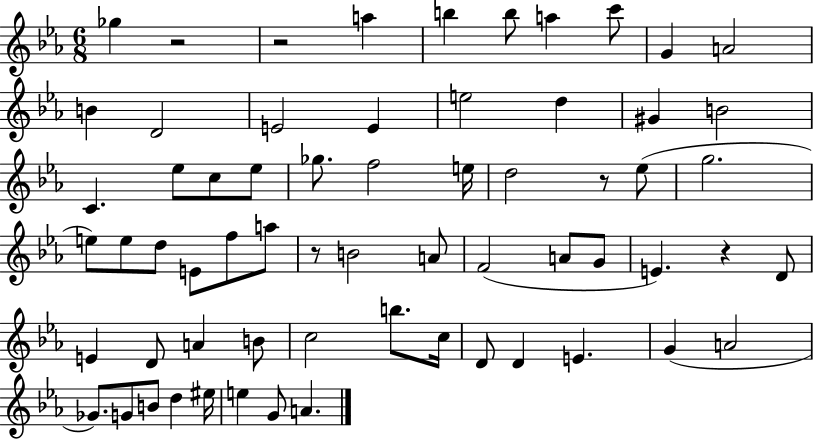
{
  \clef treble
  \numericTimeSignature
  \time 6/8
  \key ees \major
  ges''4 r2 | r2 a''4 | b''4 b''8 a''4 c'''8 | g'4 a'2 | \break b'4 d'2 | e'2 e'4 | e''2 d''4 | gis'4 b'2 | \break c'4. ees''8 c''8 ees''8 | ges''8. f''2 e''16 | d''2 r8 ees''8( | g''2. | \break e''8) e''8 d''8 e'8 f''8 a''8 | r8 b'2 a'8 | f'2( a'8 g'8 | e'4.) r4 d'8 | \break e'4 d'8 a'4 b'8 | c''2 b''8. c''16 | d'8 d'4 e'4. | g'4( a'2 | \break ges'8.) g'8 b'8 d''4 eis''16 | e''4 g'8 a'4. | \bar "|."
}